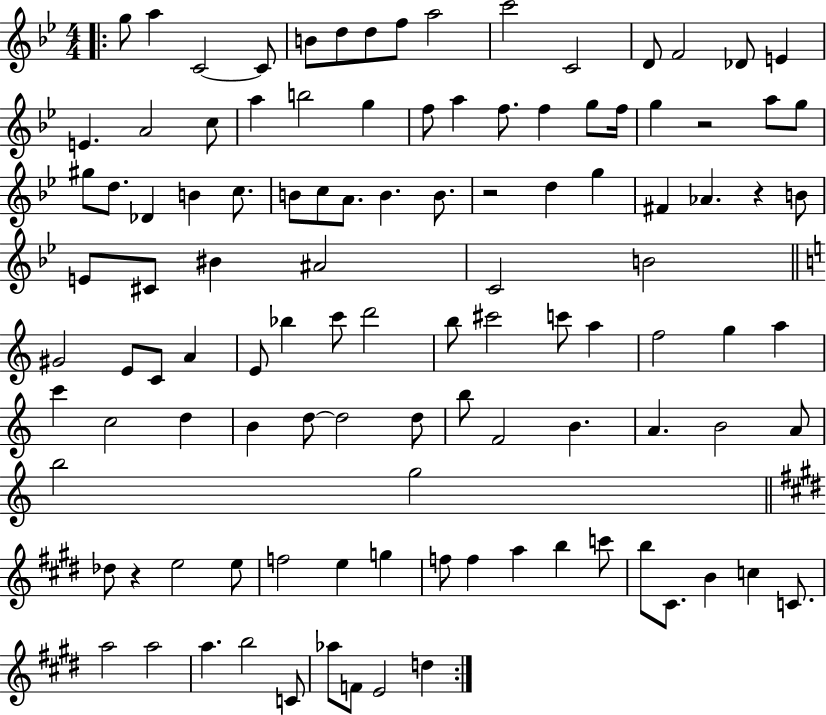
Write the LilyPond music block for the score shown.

{
  \clef treble
  \numericTimeSignature
  \time 4/4
  \key bes \major
  \repeat volta 2 { \bar ".|:" g''8 a''4 c'2~ c'8 | b'8 d''8 d''8 f''8 a''2 | c'''2 c'2 | d'8 f'2 des'8 e'4 | \break e'4. a'2 c''8 | a''4 b''2 g''4 | f''8 a''4 f''8. f''4 g''8 f''16 | g''4 r2 a''8 g''8 | \break gis''8 d''8. des'4 b'4 c''8. | b'8 c''8 a'8. b'4. b'8. | r2 d''4 g''4 | fis'4 aes'4. r4 b'8 | \break e'8 cis'8 bis'4 ais'2 | c'2 b'2 | \bar "||" \break \key c \major gis'2 e'8 c'8 a'4 | e'8 bes''4 c'''8 d'''2 | b''8 cis'''2 c'''8 a''4 | f''2 g''4 a''4 | \break c'''4 c''2 d''4 | b'4 d''8~ d''2 d''8 | b''8 f'2 b'4. | a'4. b'2 a'8 | \break b''2 g''2 | \bar "||" \break \key e \major des''8 r4 e''2 e''8 | f''2 e''4 g''4 | f''8 f''4 a''4 b''4 c'''8 | b''8 cis'8. b'4 c''4 c'8. | \break a''2 a''2 | a''4. b''2 c'8 | aes''8 f'8 e'2 d''4 | }
}